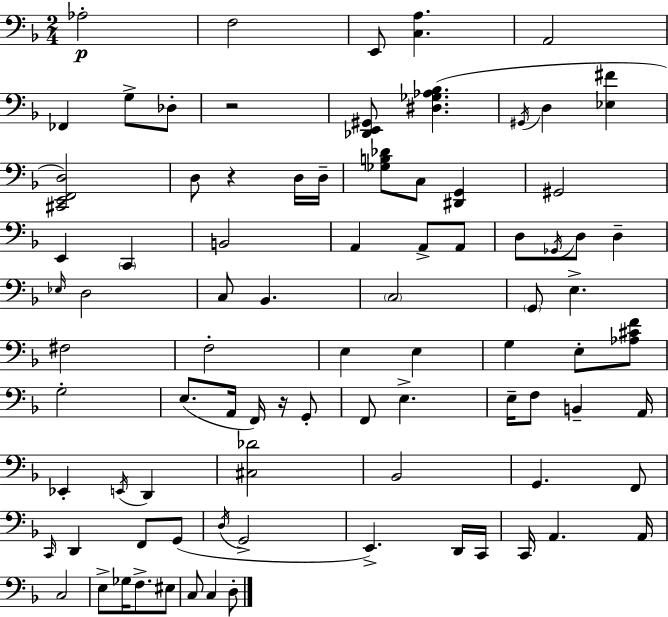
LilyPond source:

{
  \clef bass
  \numericTimeSignature
  \time 2/4
  \key f \major
  aes2-.\p | f2 | e,8 <c a>4. | a,2 | \break fes,4 g8-> des8-. | r2 | <des, e, gis,>8 <dis ges aes bes>4.( | \acciaccatura { gis,16 } d4 <ees fis'>4 | \break <cis, e, f, d>2) | d8 r4 d16 d16-- | <ges b des'>8 c8 <dis, g,>4 | gis,2 | \break e,4 \parenthesize c,4 | b,2 | a,4 a,8-> a,8 | d8 \acciaccatura { ges,16 } d8 d4-- | \break \grace { ees16 } d2 | c8 bes,4. | \parenthesize c2 | \parenthesize g,8 e4.-> | \break fis2 | f2-. | e4 e4 | g4 e8-. <aes cis' f'>8 | \break g2-. | e8.( a,16 f,16) r16 g,8-. | f,8 e4.-> | e16-- f8 b,4-- a,16 | \break ees,4-. \acciaccatura { e,16 } d,4 | <cis des'>2 | bes,2 | g,4. f,8 | \break \grace { c,16 } d,4 f,8 g,8( | \acciaccatura { d16 } g,2-> | e,4.->) d,16 c,16 | c,16 a,4. a,16 | \break c2 | e8-> ges16 f8.-> eis8 | c8 c4 d8-. | \bar "|."
}